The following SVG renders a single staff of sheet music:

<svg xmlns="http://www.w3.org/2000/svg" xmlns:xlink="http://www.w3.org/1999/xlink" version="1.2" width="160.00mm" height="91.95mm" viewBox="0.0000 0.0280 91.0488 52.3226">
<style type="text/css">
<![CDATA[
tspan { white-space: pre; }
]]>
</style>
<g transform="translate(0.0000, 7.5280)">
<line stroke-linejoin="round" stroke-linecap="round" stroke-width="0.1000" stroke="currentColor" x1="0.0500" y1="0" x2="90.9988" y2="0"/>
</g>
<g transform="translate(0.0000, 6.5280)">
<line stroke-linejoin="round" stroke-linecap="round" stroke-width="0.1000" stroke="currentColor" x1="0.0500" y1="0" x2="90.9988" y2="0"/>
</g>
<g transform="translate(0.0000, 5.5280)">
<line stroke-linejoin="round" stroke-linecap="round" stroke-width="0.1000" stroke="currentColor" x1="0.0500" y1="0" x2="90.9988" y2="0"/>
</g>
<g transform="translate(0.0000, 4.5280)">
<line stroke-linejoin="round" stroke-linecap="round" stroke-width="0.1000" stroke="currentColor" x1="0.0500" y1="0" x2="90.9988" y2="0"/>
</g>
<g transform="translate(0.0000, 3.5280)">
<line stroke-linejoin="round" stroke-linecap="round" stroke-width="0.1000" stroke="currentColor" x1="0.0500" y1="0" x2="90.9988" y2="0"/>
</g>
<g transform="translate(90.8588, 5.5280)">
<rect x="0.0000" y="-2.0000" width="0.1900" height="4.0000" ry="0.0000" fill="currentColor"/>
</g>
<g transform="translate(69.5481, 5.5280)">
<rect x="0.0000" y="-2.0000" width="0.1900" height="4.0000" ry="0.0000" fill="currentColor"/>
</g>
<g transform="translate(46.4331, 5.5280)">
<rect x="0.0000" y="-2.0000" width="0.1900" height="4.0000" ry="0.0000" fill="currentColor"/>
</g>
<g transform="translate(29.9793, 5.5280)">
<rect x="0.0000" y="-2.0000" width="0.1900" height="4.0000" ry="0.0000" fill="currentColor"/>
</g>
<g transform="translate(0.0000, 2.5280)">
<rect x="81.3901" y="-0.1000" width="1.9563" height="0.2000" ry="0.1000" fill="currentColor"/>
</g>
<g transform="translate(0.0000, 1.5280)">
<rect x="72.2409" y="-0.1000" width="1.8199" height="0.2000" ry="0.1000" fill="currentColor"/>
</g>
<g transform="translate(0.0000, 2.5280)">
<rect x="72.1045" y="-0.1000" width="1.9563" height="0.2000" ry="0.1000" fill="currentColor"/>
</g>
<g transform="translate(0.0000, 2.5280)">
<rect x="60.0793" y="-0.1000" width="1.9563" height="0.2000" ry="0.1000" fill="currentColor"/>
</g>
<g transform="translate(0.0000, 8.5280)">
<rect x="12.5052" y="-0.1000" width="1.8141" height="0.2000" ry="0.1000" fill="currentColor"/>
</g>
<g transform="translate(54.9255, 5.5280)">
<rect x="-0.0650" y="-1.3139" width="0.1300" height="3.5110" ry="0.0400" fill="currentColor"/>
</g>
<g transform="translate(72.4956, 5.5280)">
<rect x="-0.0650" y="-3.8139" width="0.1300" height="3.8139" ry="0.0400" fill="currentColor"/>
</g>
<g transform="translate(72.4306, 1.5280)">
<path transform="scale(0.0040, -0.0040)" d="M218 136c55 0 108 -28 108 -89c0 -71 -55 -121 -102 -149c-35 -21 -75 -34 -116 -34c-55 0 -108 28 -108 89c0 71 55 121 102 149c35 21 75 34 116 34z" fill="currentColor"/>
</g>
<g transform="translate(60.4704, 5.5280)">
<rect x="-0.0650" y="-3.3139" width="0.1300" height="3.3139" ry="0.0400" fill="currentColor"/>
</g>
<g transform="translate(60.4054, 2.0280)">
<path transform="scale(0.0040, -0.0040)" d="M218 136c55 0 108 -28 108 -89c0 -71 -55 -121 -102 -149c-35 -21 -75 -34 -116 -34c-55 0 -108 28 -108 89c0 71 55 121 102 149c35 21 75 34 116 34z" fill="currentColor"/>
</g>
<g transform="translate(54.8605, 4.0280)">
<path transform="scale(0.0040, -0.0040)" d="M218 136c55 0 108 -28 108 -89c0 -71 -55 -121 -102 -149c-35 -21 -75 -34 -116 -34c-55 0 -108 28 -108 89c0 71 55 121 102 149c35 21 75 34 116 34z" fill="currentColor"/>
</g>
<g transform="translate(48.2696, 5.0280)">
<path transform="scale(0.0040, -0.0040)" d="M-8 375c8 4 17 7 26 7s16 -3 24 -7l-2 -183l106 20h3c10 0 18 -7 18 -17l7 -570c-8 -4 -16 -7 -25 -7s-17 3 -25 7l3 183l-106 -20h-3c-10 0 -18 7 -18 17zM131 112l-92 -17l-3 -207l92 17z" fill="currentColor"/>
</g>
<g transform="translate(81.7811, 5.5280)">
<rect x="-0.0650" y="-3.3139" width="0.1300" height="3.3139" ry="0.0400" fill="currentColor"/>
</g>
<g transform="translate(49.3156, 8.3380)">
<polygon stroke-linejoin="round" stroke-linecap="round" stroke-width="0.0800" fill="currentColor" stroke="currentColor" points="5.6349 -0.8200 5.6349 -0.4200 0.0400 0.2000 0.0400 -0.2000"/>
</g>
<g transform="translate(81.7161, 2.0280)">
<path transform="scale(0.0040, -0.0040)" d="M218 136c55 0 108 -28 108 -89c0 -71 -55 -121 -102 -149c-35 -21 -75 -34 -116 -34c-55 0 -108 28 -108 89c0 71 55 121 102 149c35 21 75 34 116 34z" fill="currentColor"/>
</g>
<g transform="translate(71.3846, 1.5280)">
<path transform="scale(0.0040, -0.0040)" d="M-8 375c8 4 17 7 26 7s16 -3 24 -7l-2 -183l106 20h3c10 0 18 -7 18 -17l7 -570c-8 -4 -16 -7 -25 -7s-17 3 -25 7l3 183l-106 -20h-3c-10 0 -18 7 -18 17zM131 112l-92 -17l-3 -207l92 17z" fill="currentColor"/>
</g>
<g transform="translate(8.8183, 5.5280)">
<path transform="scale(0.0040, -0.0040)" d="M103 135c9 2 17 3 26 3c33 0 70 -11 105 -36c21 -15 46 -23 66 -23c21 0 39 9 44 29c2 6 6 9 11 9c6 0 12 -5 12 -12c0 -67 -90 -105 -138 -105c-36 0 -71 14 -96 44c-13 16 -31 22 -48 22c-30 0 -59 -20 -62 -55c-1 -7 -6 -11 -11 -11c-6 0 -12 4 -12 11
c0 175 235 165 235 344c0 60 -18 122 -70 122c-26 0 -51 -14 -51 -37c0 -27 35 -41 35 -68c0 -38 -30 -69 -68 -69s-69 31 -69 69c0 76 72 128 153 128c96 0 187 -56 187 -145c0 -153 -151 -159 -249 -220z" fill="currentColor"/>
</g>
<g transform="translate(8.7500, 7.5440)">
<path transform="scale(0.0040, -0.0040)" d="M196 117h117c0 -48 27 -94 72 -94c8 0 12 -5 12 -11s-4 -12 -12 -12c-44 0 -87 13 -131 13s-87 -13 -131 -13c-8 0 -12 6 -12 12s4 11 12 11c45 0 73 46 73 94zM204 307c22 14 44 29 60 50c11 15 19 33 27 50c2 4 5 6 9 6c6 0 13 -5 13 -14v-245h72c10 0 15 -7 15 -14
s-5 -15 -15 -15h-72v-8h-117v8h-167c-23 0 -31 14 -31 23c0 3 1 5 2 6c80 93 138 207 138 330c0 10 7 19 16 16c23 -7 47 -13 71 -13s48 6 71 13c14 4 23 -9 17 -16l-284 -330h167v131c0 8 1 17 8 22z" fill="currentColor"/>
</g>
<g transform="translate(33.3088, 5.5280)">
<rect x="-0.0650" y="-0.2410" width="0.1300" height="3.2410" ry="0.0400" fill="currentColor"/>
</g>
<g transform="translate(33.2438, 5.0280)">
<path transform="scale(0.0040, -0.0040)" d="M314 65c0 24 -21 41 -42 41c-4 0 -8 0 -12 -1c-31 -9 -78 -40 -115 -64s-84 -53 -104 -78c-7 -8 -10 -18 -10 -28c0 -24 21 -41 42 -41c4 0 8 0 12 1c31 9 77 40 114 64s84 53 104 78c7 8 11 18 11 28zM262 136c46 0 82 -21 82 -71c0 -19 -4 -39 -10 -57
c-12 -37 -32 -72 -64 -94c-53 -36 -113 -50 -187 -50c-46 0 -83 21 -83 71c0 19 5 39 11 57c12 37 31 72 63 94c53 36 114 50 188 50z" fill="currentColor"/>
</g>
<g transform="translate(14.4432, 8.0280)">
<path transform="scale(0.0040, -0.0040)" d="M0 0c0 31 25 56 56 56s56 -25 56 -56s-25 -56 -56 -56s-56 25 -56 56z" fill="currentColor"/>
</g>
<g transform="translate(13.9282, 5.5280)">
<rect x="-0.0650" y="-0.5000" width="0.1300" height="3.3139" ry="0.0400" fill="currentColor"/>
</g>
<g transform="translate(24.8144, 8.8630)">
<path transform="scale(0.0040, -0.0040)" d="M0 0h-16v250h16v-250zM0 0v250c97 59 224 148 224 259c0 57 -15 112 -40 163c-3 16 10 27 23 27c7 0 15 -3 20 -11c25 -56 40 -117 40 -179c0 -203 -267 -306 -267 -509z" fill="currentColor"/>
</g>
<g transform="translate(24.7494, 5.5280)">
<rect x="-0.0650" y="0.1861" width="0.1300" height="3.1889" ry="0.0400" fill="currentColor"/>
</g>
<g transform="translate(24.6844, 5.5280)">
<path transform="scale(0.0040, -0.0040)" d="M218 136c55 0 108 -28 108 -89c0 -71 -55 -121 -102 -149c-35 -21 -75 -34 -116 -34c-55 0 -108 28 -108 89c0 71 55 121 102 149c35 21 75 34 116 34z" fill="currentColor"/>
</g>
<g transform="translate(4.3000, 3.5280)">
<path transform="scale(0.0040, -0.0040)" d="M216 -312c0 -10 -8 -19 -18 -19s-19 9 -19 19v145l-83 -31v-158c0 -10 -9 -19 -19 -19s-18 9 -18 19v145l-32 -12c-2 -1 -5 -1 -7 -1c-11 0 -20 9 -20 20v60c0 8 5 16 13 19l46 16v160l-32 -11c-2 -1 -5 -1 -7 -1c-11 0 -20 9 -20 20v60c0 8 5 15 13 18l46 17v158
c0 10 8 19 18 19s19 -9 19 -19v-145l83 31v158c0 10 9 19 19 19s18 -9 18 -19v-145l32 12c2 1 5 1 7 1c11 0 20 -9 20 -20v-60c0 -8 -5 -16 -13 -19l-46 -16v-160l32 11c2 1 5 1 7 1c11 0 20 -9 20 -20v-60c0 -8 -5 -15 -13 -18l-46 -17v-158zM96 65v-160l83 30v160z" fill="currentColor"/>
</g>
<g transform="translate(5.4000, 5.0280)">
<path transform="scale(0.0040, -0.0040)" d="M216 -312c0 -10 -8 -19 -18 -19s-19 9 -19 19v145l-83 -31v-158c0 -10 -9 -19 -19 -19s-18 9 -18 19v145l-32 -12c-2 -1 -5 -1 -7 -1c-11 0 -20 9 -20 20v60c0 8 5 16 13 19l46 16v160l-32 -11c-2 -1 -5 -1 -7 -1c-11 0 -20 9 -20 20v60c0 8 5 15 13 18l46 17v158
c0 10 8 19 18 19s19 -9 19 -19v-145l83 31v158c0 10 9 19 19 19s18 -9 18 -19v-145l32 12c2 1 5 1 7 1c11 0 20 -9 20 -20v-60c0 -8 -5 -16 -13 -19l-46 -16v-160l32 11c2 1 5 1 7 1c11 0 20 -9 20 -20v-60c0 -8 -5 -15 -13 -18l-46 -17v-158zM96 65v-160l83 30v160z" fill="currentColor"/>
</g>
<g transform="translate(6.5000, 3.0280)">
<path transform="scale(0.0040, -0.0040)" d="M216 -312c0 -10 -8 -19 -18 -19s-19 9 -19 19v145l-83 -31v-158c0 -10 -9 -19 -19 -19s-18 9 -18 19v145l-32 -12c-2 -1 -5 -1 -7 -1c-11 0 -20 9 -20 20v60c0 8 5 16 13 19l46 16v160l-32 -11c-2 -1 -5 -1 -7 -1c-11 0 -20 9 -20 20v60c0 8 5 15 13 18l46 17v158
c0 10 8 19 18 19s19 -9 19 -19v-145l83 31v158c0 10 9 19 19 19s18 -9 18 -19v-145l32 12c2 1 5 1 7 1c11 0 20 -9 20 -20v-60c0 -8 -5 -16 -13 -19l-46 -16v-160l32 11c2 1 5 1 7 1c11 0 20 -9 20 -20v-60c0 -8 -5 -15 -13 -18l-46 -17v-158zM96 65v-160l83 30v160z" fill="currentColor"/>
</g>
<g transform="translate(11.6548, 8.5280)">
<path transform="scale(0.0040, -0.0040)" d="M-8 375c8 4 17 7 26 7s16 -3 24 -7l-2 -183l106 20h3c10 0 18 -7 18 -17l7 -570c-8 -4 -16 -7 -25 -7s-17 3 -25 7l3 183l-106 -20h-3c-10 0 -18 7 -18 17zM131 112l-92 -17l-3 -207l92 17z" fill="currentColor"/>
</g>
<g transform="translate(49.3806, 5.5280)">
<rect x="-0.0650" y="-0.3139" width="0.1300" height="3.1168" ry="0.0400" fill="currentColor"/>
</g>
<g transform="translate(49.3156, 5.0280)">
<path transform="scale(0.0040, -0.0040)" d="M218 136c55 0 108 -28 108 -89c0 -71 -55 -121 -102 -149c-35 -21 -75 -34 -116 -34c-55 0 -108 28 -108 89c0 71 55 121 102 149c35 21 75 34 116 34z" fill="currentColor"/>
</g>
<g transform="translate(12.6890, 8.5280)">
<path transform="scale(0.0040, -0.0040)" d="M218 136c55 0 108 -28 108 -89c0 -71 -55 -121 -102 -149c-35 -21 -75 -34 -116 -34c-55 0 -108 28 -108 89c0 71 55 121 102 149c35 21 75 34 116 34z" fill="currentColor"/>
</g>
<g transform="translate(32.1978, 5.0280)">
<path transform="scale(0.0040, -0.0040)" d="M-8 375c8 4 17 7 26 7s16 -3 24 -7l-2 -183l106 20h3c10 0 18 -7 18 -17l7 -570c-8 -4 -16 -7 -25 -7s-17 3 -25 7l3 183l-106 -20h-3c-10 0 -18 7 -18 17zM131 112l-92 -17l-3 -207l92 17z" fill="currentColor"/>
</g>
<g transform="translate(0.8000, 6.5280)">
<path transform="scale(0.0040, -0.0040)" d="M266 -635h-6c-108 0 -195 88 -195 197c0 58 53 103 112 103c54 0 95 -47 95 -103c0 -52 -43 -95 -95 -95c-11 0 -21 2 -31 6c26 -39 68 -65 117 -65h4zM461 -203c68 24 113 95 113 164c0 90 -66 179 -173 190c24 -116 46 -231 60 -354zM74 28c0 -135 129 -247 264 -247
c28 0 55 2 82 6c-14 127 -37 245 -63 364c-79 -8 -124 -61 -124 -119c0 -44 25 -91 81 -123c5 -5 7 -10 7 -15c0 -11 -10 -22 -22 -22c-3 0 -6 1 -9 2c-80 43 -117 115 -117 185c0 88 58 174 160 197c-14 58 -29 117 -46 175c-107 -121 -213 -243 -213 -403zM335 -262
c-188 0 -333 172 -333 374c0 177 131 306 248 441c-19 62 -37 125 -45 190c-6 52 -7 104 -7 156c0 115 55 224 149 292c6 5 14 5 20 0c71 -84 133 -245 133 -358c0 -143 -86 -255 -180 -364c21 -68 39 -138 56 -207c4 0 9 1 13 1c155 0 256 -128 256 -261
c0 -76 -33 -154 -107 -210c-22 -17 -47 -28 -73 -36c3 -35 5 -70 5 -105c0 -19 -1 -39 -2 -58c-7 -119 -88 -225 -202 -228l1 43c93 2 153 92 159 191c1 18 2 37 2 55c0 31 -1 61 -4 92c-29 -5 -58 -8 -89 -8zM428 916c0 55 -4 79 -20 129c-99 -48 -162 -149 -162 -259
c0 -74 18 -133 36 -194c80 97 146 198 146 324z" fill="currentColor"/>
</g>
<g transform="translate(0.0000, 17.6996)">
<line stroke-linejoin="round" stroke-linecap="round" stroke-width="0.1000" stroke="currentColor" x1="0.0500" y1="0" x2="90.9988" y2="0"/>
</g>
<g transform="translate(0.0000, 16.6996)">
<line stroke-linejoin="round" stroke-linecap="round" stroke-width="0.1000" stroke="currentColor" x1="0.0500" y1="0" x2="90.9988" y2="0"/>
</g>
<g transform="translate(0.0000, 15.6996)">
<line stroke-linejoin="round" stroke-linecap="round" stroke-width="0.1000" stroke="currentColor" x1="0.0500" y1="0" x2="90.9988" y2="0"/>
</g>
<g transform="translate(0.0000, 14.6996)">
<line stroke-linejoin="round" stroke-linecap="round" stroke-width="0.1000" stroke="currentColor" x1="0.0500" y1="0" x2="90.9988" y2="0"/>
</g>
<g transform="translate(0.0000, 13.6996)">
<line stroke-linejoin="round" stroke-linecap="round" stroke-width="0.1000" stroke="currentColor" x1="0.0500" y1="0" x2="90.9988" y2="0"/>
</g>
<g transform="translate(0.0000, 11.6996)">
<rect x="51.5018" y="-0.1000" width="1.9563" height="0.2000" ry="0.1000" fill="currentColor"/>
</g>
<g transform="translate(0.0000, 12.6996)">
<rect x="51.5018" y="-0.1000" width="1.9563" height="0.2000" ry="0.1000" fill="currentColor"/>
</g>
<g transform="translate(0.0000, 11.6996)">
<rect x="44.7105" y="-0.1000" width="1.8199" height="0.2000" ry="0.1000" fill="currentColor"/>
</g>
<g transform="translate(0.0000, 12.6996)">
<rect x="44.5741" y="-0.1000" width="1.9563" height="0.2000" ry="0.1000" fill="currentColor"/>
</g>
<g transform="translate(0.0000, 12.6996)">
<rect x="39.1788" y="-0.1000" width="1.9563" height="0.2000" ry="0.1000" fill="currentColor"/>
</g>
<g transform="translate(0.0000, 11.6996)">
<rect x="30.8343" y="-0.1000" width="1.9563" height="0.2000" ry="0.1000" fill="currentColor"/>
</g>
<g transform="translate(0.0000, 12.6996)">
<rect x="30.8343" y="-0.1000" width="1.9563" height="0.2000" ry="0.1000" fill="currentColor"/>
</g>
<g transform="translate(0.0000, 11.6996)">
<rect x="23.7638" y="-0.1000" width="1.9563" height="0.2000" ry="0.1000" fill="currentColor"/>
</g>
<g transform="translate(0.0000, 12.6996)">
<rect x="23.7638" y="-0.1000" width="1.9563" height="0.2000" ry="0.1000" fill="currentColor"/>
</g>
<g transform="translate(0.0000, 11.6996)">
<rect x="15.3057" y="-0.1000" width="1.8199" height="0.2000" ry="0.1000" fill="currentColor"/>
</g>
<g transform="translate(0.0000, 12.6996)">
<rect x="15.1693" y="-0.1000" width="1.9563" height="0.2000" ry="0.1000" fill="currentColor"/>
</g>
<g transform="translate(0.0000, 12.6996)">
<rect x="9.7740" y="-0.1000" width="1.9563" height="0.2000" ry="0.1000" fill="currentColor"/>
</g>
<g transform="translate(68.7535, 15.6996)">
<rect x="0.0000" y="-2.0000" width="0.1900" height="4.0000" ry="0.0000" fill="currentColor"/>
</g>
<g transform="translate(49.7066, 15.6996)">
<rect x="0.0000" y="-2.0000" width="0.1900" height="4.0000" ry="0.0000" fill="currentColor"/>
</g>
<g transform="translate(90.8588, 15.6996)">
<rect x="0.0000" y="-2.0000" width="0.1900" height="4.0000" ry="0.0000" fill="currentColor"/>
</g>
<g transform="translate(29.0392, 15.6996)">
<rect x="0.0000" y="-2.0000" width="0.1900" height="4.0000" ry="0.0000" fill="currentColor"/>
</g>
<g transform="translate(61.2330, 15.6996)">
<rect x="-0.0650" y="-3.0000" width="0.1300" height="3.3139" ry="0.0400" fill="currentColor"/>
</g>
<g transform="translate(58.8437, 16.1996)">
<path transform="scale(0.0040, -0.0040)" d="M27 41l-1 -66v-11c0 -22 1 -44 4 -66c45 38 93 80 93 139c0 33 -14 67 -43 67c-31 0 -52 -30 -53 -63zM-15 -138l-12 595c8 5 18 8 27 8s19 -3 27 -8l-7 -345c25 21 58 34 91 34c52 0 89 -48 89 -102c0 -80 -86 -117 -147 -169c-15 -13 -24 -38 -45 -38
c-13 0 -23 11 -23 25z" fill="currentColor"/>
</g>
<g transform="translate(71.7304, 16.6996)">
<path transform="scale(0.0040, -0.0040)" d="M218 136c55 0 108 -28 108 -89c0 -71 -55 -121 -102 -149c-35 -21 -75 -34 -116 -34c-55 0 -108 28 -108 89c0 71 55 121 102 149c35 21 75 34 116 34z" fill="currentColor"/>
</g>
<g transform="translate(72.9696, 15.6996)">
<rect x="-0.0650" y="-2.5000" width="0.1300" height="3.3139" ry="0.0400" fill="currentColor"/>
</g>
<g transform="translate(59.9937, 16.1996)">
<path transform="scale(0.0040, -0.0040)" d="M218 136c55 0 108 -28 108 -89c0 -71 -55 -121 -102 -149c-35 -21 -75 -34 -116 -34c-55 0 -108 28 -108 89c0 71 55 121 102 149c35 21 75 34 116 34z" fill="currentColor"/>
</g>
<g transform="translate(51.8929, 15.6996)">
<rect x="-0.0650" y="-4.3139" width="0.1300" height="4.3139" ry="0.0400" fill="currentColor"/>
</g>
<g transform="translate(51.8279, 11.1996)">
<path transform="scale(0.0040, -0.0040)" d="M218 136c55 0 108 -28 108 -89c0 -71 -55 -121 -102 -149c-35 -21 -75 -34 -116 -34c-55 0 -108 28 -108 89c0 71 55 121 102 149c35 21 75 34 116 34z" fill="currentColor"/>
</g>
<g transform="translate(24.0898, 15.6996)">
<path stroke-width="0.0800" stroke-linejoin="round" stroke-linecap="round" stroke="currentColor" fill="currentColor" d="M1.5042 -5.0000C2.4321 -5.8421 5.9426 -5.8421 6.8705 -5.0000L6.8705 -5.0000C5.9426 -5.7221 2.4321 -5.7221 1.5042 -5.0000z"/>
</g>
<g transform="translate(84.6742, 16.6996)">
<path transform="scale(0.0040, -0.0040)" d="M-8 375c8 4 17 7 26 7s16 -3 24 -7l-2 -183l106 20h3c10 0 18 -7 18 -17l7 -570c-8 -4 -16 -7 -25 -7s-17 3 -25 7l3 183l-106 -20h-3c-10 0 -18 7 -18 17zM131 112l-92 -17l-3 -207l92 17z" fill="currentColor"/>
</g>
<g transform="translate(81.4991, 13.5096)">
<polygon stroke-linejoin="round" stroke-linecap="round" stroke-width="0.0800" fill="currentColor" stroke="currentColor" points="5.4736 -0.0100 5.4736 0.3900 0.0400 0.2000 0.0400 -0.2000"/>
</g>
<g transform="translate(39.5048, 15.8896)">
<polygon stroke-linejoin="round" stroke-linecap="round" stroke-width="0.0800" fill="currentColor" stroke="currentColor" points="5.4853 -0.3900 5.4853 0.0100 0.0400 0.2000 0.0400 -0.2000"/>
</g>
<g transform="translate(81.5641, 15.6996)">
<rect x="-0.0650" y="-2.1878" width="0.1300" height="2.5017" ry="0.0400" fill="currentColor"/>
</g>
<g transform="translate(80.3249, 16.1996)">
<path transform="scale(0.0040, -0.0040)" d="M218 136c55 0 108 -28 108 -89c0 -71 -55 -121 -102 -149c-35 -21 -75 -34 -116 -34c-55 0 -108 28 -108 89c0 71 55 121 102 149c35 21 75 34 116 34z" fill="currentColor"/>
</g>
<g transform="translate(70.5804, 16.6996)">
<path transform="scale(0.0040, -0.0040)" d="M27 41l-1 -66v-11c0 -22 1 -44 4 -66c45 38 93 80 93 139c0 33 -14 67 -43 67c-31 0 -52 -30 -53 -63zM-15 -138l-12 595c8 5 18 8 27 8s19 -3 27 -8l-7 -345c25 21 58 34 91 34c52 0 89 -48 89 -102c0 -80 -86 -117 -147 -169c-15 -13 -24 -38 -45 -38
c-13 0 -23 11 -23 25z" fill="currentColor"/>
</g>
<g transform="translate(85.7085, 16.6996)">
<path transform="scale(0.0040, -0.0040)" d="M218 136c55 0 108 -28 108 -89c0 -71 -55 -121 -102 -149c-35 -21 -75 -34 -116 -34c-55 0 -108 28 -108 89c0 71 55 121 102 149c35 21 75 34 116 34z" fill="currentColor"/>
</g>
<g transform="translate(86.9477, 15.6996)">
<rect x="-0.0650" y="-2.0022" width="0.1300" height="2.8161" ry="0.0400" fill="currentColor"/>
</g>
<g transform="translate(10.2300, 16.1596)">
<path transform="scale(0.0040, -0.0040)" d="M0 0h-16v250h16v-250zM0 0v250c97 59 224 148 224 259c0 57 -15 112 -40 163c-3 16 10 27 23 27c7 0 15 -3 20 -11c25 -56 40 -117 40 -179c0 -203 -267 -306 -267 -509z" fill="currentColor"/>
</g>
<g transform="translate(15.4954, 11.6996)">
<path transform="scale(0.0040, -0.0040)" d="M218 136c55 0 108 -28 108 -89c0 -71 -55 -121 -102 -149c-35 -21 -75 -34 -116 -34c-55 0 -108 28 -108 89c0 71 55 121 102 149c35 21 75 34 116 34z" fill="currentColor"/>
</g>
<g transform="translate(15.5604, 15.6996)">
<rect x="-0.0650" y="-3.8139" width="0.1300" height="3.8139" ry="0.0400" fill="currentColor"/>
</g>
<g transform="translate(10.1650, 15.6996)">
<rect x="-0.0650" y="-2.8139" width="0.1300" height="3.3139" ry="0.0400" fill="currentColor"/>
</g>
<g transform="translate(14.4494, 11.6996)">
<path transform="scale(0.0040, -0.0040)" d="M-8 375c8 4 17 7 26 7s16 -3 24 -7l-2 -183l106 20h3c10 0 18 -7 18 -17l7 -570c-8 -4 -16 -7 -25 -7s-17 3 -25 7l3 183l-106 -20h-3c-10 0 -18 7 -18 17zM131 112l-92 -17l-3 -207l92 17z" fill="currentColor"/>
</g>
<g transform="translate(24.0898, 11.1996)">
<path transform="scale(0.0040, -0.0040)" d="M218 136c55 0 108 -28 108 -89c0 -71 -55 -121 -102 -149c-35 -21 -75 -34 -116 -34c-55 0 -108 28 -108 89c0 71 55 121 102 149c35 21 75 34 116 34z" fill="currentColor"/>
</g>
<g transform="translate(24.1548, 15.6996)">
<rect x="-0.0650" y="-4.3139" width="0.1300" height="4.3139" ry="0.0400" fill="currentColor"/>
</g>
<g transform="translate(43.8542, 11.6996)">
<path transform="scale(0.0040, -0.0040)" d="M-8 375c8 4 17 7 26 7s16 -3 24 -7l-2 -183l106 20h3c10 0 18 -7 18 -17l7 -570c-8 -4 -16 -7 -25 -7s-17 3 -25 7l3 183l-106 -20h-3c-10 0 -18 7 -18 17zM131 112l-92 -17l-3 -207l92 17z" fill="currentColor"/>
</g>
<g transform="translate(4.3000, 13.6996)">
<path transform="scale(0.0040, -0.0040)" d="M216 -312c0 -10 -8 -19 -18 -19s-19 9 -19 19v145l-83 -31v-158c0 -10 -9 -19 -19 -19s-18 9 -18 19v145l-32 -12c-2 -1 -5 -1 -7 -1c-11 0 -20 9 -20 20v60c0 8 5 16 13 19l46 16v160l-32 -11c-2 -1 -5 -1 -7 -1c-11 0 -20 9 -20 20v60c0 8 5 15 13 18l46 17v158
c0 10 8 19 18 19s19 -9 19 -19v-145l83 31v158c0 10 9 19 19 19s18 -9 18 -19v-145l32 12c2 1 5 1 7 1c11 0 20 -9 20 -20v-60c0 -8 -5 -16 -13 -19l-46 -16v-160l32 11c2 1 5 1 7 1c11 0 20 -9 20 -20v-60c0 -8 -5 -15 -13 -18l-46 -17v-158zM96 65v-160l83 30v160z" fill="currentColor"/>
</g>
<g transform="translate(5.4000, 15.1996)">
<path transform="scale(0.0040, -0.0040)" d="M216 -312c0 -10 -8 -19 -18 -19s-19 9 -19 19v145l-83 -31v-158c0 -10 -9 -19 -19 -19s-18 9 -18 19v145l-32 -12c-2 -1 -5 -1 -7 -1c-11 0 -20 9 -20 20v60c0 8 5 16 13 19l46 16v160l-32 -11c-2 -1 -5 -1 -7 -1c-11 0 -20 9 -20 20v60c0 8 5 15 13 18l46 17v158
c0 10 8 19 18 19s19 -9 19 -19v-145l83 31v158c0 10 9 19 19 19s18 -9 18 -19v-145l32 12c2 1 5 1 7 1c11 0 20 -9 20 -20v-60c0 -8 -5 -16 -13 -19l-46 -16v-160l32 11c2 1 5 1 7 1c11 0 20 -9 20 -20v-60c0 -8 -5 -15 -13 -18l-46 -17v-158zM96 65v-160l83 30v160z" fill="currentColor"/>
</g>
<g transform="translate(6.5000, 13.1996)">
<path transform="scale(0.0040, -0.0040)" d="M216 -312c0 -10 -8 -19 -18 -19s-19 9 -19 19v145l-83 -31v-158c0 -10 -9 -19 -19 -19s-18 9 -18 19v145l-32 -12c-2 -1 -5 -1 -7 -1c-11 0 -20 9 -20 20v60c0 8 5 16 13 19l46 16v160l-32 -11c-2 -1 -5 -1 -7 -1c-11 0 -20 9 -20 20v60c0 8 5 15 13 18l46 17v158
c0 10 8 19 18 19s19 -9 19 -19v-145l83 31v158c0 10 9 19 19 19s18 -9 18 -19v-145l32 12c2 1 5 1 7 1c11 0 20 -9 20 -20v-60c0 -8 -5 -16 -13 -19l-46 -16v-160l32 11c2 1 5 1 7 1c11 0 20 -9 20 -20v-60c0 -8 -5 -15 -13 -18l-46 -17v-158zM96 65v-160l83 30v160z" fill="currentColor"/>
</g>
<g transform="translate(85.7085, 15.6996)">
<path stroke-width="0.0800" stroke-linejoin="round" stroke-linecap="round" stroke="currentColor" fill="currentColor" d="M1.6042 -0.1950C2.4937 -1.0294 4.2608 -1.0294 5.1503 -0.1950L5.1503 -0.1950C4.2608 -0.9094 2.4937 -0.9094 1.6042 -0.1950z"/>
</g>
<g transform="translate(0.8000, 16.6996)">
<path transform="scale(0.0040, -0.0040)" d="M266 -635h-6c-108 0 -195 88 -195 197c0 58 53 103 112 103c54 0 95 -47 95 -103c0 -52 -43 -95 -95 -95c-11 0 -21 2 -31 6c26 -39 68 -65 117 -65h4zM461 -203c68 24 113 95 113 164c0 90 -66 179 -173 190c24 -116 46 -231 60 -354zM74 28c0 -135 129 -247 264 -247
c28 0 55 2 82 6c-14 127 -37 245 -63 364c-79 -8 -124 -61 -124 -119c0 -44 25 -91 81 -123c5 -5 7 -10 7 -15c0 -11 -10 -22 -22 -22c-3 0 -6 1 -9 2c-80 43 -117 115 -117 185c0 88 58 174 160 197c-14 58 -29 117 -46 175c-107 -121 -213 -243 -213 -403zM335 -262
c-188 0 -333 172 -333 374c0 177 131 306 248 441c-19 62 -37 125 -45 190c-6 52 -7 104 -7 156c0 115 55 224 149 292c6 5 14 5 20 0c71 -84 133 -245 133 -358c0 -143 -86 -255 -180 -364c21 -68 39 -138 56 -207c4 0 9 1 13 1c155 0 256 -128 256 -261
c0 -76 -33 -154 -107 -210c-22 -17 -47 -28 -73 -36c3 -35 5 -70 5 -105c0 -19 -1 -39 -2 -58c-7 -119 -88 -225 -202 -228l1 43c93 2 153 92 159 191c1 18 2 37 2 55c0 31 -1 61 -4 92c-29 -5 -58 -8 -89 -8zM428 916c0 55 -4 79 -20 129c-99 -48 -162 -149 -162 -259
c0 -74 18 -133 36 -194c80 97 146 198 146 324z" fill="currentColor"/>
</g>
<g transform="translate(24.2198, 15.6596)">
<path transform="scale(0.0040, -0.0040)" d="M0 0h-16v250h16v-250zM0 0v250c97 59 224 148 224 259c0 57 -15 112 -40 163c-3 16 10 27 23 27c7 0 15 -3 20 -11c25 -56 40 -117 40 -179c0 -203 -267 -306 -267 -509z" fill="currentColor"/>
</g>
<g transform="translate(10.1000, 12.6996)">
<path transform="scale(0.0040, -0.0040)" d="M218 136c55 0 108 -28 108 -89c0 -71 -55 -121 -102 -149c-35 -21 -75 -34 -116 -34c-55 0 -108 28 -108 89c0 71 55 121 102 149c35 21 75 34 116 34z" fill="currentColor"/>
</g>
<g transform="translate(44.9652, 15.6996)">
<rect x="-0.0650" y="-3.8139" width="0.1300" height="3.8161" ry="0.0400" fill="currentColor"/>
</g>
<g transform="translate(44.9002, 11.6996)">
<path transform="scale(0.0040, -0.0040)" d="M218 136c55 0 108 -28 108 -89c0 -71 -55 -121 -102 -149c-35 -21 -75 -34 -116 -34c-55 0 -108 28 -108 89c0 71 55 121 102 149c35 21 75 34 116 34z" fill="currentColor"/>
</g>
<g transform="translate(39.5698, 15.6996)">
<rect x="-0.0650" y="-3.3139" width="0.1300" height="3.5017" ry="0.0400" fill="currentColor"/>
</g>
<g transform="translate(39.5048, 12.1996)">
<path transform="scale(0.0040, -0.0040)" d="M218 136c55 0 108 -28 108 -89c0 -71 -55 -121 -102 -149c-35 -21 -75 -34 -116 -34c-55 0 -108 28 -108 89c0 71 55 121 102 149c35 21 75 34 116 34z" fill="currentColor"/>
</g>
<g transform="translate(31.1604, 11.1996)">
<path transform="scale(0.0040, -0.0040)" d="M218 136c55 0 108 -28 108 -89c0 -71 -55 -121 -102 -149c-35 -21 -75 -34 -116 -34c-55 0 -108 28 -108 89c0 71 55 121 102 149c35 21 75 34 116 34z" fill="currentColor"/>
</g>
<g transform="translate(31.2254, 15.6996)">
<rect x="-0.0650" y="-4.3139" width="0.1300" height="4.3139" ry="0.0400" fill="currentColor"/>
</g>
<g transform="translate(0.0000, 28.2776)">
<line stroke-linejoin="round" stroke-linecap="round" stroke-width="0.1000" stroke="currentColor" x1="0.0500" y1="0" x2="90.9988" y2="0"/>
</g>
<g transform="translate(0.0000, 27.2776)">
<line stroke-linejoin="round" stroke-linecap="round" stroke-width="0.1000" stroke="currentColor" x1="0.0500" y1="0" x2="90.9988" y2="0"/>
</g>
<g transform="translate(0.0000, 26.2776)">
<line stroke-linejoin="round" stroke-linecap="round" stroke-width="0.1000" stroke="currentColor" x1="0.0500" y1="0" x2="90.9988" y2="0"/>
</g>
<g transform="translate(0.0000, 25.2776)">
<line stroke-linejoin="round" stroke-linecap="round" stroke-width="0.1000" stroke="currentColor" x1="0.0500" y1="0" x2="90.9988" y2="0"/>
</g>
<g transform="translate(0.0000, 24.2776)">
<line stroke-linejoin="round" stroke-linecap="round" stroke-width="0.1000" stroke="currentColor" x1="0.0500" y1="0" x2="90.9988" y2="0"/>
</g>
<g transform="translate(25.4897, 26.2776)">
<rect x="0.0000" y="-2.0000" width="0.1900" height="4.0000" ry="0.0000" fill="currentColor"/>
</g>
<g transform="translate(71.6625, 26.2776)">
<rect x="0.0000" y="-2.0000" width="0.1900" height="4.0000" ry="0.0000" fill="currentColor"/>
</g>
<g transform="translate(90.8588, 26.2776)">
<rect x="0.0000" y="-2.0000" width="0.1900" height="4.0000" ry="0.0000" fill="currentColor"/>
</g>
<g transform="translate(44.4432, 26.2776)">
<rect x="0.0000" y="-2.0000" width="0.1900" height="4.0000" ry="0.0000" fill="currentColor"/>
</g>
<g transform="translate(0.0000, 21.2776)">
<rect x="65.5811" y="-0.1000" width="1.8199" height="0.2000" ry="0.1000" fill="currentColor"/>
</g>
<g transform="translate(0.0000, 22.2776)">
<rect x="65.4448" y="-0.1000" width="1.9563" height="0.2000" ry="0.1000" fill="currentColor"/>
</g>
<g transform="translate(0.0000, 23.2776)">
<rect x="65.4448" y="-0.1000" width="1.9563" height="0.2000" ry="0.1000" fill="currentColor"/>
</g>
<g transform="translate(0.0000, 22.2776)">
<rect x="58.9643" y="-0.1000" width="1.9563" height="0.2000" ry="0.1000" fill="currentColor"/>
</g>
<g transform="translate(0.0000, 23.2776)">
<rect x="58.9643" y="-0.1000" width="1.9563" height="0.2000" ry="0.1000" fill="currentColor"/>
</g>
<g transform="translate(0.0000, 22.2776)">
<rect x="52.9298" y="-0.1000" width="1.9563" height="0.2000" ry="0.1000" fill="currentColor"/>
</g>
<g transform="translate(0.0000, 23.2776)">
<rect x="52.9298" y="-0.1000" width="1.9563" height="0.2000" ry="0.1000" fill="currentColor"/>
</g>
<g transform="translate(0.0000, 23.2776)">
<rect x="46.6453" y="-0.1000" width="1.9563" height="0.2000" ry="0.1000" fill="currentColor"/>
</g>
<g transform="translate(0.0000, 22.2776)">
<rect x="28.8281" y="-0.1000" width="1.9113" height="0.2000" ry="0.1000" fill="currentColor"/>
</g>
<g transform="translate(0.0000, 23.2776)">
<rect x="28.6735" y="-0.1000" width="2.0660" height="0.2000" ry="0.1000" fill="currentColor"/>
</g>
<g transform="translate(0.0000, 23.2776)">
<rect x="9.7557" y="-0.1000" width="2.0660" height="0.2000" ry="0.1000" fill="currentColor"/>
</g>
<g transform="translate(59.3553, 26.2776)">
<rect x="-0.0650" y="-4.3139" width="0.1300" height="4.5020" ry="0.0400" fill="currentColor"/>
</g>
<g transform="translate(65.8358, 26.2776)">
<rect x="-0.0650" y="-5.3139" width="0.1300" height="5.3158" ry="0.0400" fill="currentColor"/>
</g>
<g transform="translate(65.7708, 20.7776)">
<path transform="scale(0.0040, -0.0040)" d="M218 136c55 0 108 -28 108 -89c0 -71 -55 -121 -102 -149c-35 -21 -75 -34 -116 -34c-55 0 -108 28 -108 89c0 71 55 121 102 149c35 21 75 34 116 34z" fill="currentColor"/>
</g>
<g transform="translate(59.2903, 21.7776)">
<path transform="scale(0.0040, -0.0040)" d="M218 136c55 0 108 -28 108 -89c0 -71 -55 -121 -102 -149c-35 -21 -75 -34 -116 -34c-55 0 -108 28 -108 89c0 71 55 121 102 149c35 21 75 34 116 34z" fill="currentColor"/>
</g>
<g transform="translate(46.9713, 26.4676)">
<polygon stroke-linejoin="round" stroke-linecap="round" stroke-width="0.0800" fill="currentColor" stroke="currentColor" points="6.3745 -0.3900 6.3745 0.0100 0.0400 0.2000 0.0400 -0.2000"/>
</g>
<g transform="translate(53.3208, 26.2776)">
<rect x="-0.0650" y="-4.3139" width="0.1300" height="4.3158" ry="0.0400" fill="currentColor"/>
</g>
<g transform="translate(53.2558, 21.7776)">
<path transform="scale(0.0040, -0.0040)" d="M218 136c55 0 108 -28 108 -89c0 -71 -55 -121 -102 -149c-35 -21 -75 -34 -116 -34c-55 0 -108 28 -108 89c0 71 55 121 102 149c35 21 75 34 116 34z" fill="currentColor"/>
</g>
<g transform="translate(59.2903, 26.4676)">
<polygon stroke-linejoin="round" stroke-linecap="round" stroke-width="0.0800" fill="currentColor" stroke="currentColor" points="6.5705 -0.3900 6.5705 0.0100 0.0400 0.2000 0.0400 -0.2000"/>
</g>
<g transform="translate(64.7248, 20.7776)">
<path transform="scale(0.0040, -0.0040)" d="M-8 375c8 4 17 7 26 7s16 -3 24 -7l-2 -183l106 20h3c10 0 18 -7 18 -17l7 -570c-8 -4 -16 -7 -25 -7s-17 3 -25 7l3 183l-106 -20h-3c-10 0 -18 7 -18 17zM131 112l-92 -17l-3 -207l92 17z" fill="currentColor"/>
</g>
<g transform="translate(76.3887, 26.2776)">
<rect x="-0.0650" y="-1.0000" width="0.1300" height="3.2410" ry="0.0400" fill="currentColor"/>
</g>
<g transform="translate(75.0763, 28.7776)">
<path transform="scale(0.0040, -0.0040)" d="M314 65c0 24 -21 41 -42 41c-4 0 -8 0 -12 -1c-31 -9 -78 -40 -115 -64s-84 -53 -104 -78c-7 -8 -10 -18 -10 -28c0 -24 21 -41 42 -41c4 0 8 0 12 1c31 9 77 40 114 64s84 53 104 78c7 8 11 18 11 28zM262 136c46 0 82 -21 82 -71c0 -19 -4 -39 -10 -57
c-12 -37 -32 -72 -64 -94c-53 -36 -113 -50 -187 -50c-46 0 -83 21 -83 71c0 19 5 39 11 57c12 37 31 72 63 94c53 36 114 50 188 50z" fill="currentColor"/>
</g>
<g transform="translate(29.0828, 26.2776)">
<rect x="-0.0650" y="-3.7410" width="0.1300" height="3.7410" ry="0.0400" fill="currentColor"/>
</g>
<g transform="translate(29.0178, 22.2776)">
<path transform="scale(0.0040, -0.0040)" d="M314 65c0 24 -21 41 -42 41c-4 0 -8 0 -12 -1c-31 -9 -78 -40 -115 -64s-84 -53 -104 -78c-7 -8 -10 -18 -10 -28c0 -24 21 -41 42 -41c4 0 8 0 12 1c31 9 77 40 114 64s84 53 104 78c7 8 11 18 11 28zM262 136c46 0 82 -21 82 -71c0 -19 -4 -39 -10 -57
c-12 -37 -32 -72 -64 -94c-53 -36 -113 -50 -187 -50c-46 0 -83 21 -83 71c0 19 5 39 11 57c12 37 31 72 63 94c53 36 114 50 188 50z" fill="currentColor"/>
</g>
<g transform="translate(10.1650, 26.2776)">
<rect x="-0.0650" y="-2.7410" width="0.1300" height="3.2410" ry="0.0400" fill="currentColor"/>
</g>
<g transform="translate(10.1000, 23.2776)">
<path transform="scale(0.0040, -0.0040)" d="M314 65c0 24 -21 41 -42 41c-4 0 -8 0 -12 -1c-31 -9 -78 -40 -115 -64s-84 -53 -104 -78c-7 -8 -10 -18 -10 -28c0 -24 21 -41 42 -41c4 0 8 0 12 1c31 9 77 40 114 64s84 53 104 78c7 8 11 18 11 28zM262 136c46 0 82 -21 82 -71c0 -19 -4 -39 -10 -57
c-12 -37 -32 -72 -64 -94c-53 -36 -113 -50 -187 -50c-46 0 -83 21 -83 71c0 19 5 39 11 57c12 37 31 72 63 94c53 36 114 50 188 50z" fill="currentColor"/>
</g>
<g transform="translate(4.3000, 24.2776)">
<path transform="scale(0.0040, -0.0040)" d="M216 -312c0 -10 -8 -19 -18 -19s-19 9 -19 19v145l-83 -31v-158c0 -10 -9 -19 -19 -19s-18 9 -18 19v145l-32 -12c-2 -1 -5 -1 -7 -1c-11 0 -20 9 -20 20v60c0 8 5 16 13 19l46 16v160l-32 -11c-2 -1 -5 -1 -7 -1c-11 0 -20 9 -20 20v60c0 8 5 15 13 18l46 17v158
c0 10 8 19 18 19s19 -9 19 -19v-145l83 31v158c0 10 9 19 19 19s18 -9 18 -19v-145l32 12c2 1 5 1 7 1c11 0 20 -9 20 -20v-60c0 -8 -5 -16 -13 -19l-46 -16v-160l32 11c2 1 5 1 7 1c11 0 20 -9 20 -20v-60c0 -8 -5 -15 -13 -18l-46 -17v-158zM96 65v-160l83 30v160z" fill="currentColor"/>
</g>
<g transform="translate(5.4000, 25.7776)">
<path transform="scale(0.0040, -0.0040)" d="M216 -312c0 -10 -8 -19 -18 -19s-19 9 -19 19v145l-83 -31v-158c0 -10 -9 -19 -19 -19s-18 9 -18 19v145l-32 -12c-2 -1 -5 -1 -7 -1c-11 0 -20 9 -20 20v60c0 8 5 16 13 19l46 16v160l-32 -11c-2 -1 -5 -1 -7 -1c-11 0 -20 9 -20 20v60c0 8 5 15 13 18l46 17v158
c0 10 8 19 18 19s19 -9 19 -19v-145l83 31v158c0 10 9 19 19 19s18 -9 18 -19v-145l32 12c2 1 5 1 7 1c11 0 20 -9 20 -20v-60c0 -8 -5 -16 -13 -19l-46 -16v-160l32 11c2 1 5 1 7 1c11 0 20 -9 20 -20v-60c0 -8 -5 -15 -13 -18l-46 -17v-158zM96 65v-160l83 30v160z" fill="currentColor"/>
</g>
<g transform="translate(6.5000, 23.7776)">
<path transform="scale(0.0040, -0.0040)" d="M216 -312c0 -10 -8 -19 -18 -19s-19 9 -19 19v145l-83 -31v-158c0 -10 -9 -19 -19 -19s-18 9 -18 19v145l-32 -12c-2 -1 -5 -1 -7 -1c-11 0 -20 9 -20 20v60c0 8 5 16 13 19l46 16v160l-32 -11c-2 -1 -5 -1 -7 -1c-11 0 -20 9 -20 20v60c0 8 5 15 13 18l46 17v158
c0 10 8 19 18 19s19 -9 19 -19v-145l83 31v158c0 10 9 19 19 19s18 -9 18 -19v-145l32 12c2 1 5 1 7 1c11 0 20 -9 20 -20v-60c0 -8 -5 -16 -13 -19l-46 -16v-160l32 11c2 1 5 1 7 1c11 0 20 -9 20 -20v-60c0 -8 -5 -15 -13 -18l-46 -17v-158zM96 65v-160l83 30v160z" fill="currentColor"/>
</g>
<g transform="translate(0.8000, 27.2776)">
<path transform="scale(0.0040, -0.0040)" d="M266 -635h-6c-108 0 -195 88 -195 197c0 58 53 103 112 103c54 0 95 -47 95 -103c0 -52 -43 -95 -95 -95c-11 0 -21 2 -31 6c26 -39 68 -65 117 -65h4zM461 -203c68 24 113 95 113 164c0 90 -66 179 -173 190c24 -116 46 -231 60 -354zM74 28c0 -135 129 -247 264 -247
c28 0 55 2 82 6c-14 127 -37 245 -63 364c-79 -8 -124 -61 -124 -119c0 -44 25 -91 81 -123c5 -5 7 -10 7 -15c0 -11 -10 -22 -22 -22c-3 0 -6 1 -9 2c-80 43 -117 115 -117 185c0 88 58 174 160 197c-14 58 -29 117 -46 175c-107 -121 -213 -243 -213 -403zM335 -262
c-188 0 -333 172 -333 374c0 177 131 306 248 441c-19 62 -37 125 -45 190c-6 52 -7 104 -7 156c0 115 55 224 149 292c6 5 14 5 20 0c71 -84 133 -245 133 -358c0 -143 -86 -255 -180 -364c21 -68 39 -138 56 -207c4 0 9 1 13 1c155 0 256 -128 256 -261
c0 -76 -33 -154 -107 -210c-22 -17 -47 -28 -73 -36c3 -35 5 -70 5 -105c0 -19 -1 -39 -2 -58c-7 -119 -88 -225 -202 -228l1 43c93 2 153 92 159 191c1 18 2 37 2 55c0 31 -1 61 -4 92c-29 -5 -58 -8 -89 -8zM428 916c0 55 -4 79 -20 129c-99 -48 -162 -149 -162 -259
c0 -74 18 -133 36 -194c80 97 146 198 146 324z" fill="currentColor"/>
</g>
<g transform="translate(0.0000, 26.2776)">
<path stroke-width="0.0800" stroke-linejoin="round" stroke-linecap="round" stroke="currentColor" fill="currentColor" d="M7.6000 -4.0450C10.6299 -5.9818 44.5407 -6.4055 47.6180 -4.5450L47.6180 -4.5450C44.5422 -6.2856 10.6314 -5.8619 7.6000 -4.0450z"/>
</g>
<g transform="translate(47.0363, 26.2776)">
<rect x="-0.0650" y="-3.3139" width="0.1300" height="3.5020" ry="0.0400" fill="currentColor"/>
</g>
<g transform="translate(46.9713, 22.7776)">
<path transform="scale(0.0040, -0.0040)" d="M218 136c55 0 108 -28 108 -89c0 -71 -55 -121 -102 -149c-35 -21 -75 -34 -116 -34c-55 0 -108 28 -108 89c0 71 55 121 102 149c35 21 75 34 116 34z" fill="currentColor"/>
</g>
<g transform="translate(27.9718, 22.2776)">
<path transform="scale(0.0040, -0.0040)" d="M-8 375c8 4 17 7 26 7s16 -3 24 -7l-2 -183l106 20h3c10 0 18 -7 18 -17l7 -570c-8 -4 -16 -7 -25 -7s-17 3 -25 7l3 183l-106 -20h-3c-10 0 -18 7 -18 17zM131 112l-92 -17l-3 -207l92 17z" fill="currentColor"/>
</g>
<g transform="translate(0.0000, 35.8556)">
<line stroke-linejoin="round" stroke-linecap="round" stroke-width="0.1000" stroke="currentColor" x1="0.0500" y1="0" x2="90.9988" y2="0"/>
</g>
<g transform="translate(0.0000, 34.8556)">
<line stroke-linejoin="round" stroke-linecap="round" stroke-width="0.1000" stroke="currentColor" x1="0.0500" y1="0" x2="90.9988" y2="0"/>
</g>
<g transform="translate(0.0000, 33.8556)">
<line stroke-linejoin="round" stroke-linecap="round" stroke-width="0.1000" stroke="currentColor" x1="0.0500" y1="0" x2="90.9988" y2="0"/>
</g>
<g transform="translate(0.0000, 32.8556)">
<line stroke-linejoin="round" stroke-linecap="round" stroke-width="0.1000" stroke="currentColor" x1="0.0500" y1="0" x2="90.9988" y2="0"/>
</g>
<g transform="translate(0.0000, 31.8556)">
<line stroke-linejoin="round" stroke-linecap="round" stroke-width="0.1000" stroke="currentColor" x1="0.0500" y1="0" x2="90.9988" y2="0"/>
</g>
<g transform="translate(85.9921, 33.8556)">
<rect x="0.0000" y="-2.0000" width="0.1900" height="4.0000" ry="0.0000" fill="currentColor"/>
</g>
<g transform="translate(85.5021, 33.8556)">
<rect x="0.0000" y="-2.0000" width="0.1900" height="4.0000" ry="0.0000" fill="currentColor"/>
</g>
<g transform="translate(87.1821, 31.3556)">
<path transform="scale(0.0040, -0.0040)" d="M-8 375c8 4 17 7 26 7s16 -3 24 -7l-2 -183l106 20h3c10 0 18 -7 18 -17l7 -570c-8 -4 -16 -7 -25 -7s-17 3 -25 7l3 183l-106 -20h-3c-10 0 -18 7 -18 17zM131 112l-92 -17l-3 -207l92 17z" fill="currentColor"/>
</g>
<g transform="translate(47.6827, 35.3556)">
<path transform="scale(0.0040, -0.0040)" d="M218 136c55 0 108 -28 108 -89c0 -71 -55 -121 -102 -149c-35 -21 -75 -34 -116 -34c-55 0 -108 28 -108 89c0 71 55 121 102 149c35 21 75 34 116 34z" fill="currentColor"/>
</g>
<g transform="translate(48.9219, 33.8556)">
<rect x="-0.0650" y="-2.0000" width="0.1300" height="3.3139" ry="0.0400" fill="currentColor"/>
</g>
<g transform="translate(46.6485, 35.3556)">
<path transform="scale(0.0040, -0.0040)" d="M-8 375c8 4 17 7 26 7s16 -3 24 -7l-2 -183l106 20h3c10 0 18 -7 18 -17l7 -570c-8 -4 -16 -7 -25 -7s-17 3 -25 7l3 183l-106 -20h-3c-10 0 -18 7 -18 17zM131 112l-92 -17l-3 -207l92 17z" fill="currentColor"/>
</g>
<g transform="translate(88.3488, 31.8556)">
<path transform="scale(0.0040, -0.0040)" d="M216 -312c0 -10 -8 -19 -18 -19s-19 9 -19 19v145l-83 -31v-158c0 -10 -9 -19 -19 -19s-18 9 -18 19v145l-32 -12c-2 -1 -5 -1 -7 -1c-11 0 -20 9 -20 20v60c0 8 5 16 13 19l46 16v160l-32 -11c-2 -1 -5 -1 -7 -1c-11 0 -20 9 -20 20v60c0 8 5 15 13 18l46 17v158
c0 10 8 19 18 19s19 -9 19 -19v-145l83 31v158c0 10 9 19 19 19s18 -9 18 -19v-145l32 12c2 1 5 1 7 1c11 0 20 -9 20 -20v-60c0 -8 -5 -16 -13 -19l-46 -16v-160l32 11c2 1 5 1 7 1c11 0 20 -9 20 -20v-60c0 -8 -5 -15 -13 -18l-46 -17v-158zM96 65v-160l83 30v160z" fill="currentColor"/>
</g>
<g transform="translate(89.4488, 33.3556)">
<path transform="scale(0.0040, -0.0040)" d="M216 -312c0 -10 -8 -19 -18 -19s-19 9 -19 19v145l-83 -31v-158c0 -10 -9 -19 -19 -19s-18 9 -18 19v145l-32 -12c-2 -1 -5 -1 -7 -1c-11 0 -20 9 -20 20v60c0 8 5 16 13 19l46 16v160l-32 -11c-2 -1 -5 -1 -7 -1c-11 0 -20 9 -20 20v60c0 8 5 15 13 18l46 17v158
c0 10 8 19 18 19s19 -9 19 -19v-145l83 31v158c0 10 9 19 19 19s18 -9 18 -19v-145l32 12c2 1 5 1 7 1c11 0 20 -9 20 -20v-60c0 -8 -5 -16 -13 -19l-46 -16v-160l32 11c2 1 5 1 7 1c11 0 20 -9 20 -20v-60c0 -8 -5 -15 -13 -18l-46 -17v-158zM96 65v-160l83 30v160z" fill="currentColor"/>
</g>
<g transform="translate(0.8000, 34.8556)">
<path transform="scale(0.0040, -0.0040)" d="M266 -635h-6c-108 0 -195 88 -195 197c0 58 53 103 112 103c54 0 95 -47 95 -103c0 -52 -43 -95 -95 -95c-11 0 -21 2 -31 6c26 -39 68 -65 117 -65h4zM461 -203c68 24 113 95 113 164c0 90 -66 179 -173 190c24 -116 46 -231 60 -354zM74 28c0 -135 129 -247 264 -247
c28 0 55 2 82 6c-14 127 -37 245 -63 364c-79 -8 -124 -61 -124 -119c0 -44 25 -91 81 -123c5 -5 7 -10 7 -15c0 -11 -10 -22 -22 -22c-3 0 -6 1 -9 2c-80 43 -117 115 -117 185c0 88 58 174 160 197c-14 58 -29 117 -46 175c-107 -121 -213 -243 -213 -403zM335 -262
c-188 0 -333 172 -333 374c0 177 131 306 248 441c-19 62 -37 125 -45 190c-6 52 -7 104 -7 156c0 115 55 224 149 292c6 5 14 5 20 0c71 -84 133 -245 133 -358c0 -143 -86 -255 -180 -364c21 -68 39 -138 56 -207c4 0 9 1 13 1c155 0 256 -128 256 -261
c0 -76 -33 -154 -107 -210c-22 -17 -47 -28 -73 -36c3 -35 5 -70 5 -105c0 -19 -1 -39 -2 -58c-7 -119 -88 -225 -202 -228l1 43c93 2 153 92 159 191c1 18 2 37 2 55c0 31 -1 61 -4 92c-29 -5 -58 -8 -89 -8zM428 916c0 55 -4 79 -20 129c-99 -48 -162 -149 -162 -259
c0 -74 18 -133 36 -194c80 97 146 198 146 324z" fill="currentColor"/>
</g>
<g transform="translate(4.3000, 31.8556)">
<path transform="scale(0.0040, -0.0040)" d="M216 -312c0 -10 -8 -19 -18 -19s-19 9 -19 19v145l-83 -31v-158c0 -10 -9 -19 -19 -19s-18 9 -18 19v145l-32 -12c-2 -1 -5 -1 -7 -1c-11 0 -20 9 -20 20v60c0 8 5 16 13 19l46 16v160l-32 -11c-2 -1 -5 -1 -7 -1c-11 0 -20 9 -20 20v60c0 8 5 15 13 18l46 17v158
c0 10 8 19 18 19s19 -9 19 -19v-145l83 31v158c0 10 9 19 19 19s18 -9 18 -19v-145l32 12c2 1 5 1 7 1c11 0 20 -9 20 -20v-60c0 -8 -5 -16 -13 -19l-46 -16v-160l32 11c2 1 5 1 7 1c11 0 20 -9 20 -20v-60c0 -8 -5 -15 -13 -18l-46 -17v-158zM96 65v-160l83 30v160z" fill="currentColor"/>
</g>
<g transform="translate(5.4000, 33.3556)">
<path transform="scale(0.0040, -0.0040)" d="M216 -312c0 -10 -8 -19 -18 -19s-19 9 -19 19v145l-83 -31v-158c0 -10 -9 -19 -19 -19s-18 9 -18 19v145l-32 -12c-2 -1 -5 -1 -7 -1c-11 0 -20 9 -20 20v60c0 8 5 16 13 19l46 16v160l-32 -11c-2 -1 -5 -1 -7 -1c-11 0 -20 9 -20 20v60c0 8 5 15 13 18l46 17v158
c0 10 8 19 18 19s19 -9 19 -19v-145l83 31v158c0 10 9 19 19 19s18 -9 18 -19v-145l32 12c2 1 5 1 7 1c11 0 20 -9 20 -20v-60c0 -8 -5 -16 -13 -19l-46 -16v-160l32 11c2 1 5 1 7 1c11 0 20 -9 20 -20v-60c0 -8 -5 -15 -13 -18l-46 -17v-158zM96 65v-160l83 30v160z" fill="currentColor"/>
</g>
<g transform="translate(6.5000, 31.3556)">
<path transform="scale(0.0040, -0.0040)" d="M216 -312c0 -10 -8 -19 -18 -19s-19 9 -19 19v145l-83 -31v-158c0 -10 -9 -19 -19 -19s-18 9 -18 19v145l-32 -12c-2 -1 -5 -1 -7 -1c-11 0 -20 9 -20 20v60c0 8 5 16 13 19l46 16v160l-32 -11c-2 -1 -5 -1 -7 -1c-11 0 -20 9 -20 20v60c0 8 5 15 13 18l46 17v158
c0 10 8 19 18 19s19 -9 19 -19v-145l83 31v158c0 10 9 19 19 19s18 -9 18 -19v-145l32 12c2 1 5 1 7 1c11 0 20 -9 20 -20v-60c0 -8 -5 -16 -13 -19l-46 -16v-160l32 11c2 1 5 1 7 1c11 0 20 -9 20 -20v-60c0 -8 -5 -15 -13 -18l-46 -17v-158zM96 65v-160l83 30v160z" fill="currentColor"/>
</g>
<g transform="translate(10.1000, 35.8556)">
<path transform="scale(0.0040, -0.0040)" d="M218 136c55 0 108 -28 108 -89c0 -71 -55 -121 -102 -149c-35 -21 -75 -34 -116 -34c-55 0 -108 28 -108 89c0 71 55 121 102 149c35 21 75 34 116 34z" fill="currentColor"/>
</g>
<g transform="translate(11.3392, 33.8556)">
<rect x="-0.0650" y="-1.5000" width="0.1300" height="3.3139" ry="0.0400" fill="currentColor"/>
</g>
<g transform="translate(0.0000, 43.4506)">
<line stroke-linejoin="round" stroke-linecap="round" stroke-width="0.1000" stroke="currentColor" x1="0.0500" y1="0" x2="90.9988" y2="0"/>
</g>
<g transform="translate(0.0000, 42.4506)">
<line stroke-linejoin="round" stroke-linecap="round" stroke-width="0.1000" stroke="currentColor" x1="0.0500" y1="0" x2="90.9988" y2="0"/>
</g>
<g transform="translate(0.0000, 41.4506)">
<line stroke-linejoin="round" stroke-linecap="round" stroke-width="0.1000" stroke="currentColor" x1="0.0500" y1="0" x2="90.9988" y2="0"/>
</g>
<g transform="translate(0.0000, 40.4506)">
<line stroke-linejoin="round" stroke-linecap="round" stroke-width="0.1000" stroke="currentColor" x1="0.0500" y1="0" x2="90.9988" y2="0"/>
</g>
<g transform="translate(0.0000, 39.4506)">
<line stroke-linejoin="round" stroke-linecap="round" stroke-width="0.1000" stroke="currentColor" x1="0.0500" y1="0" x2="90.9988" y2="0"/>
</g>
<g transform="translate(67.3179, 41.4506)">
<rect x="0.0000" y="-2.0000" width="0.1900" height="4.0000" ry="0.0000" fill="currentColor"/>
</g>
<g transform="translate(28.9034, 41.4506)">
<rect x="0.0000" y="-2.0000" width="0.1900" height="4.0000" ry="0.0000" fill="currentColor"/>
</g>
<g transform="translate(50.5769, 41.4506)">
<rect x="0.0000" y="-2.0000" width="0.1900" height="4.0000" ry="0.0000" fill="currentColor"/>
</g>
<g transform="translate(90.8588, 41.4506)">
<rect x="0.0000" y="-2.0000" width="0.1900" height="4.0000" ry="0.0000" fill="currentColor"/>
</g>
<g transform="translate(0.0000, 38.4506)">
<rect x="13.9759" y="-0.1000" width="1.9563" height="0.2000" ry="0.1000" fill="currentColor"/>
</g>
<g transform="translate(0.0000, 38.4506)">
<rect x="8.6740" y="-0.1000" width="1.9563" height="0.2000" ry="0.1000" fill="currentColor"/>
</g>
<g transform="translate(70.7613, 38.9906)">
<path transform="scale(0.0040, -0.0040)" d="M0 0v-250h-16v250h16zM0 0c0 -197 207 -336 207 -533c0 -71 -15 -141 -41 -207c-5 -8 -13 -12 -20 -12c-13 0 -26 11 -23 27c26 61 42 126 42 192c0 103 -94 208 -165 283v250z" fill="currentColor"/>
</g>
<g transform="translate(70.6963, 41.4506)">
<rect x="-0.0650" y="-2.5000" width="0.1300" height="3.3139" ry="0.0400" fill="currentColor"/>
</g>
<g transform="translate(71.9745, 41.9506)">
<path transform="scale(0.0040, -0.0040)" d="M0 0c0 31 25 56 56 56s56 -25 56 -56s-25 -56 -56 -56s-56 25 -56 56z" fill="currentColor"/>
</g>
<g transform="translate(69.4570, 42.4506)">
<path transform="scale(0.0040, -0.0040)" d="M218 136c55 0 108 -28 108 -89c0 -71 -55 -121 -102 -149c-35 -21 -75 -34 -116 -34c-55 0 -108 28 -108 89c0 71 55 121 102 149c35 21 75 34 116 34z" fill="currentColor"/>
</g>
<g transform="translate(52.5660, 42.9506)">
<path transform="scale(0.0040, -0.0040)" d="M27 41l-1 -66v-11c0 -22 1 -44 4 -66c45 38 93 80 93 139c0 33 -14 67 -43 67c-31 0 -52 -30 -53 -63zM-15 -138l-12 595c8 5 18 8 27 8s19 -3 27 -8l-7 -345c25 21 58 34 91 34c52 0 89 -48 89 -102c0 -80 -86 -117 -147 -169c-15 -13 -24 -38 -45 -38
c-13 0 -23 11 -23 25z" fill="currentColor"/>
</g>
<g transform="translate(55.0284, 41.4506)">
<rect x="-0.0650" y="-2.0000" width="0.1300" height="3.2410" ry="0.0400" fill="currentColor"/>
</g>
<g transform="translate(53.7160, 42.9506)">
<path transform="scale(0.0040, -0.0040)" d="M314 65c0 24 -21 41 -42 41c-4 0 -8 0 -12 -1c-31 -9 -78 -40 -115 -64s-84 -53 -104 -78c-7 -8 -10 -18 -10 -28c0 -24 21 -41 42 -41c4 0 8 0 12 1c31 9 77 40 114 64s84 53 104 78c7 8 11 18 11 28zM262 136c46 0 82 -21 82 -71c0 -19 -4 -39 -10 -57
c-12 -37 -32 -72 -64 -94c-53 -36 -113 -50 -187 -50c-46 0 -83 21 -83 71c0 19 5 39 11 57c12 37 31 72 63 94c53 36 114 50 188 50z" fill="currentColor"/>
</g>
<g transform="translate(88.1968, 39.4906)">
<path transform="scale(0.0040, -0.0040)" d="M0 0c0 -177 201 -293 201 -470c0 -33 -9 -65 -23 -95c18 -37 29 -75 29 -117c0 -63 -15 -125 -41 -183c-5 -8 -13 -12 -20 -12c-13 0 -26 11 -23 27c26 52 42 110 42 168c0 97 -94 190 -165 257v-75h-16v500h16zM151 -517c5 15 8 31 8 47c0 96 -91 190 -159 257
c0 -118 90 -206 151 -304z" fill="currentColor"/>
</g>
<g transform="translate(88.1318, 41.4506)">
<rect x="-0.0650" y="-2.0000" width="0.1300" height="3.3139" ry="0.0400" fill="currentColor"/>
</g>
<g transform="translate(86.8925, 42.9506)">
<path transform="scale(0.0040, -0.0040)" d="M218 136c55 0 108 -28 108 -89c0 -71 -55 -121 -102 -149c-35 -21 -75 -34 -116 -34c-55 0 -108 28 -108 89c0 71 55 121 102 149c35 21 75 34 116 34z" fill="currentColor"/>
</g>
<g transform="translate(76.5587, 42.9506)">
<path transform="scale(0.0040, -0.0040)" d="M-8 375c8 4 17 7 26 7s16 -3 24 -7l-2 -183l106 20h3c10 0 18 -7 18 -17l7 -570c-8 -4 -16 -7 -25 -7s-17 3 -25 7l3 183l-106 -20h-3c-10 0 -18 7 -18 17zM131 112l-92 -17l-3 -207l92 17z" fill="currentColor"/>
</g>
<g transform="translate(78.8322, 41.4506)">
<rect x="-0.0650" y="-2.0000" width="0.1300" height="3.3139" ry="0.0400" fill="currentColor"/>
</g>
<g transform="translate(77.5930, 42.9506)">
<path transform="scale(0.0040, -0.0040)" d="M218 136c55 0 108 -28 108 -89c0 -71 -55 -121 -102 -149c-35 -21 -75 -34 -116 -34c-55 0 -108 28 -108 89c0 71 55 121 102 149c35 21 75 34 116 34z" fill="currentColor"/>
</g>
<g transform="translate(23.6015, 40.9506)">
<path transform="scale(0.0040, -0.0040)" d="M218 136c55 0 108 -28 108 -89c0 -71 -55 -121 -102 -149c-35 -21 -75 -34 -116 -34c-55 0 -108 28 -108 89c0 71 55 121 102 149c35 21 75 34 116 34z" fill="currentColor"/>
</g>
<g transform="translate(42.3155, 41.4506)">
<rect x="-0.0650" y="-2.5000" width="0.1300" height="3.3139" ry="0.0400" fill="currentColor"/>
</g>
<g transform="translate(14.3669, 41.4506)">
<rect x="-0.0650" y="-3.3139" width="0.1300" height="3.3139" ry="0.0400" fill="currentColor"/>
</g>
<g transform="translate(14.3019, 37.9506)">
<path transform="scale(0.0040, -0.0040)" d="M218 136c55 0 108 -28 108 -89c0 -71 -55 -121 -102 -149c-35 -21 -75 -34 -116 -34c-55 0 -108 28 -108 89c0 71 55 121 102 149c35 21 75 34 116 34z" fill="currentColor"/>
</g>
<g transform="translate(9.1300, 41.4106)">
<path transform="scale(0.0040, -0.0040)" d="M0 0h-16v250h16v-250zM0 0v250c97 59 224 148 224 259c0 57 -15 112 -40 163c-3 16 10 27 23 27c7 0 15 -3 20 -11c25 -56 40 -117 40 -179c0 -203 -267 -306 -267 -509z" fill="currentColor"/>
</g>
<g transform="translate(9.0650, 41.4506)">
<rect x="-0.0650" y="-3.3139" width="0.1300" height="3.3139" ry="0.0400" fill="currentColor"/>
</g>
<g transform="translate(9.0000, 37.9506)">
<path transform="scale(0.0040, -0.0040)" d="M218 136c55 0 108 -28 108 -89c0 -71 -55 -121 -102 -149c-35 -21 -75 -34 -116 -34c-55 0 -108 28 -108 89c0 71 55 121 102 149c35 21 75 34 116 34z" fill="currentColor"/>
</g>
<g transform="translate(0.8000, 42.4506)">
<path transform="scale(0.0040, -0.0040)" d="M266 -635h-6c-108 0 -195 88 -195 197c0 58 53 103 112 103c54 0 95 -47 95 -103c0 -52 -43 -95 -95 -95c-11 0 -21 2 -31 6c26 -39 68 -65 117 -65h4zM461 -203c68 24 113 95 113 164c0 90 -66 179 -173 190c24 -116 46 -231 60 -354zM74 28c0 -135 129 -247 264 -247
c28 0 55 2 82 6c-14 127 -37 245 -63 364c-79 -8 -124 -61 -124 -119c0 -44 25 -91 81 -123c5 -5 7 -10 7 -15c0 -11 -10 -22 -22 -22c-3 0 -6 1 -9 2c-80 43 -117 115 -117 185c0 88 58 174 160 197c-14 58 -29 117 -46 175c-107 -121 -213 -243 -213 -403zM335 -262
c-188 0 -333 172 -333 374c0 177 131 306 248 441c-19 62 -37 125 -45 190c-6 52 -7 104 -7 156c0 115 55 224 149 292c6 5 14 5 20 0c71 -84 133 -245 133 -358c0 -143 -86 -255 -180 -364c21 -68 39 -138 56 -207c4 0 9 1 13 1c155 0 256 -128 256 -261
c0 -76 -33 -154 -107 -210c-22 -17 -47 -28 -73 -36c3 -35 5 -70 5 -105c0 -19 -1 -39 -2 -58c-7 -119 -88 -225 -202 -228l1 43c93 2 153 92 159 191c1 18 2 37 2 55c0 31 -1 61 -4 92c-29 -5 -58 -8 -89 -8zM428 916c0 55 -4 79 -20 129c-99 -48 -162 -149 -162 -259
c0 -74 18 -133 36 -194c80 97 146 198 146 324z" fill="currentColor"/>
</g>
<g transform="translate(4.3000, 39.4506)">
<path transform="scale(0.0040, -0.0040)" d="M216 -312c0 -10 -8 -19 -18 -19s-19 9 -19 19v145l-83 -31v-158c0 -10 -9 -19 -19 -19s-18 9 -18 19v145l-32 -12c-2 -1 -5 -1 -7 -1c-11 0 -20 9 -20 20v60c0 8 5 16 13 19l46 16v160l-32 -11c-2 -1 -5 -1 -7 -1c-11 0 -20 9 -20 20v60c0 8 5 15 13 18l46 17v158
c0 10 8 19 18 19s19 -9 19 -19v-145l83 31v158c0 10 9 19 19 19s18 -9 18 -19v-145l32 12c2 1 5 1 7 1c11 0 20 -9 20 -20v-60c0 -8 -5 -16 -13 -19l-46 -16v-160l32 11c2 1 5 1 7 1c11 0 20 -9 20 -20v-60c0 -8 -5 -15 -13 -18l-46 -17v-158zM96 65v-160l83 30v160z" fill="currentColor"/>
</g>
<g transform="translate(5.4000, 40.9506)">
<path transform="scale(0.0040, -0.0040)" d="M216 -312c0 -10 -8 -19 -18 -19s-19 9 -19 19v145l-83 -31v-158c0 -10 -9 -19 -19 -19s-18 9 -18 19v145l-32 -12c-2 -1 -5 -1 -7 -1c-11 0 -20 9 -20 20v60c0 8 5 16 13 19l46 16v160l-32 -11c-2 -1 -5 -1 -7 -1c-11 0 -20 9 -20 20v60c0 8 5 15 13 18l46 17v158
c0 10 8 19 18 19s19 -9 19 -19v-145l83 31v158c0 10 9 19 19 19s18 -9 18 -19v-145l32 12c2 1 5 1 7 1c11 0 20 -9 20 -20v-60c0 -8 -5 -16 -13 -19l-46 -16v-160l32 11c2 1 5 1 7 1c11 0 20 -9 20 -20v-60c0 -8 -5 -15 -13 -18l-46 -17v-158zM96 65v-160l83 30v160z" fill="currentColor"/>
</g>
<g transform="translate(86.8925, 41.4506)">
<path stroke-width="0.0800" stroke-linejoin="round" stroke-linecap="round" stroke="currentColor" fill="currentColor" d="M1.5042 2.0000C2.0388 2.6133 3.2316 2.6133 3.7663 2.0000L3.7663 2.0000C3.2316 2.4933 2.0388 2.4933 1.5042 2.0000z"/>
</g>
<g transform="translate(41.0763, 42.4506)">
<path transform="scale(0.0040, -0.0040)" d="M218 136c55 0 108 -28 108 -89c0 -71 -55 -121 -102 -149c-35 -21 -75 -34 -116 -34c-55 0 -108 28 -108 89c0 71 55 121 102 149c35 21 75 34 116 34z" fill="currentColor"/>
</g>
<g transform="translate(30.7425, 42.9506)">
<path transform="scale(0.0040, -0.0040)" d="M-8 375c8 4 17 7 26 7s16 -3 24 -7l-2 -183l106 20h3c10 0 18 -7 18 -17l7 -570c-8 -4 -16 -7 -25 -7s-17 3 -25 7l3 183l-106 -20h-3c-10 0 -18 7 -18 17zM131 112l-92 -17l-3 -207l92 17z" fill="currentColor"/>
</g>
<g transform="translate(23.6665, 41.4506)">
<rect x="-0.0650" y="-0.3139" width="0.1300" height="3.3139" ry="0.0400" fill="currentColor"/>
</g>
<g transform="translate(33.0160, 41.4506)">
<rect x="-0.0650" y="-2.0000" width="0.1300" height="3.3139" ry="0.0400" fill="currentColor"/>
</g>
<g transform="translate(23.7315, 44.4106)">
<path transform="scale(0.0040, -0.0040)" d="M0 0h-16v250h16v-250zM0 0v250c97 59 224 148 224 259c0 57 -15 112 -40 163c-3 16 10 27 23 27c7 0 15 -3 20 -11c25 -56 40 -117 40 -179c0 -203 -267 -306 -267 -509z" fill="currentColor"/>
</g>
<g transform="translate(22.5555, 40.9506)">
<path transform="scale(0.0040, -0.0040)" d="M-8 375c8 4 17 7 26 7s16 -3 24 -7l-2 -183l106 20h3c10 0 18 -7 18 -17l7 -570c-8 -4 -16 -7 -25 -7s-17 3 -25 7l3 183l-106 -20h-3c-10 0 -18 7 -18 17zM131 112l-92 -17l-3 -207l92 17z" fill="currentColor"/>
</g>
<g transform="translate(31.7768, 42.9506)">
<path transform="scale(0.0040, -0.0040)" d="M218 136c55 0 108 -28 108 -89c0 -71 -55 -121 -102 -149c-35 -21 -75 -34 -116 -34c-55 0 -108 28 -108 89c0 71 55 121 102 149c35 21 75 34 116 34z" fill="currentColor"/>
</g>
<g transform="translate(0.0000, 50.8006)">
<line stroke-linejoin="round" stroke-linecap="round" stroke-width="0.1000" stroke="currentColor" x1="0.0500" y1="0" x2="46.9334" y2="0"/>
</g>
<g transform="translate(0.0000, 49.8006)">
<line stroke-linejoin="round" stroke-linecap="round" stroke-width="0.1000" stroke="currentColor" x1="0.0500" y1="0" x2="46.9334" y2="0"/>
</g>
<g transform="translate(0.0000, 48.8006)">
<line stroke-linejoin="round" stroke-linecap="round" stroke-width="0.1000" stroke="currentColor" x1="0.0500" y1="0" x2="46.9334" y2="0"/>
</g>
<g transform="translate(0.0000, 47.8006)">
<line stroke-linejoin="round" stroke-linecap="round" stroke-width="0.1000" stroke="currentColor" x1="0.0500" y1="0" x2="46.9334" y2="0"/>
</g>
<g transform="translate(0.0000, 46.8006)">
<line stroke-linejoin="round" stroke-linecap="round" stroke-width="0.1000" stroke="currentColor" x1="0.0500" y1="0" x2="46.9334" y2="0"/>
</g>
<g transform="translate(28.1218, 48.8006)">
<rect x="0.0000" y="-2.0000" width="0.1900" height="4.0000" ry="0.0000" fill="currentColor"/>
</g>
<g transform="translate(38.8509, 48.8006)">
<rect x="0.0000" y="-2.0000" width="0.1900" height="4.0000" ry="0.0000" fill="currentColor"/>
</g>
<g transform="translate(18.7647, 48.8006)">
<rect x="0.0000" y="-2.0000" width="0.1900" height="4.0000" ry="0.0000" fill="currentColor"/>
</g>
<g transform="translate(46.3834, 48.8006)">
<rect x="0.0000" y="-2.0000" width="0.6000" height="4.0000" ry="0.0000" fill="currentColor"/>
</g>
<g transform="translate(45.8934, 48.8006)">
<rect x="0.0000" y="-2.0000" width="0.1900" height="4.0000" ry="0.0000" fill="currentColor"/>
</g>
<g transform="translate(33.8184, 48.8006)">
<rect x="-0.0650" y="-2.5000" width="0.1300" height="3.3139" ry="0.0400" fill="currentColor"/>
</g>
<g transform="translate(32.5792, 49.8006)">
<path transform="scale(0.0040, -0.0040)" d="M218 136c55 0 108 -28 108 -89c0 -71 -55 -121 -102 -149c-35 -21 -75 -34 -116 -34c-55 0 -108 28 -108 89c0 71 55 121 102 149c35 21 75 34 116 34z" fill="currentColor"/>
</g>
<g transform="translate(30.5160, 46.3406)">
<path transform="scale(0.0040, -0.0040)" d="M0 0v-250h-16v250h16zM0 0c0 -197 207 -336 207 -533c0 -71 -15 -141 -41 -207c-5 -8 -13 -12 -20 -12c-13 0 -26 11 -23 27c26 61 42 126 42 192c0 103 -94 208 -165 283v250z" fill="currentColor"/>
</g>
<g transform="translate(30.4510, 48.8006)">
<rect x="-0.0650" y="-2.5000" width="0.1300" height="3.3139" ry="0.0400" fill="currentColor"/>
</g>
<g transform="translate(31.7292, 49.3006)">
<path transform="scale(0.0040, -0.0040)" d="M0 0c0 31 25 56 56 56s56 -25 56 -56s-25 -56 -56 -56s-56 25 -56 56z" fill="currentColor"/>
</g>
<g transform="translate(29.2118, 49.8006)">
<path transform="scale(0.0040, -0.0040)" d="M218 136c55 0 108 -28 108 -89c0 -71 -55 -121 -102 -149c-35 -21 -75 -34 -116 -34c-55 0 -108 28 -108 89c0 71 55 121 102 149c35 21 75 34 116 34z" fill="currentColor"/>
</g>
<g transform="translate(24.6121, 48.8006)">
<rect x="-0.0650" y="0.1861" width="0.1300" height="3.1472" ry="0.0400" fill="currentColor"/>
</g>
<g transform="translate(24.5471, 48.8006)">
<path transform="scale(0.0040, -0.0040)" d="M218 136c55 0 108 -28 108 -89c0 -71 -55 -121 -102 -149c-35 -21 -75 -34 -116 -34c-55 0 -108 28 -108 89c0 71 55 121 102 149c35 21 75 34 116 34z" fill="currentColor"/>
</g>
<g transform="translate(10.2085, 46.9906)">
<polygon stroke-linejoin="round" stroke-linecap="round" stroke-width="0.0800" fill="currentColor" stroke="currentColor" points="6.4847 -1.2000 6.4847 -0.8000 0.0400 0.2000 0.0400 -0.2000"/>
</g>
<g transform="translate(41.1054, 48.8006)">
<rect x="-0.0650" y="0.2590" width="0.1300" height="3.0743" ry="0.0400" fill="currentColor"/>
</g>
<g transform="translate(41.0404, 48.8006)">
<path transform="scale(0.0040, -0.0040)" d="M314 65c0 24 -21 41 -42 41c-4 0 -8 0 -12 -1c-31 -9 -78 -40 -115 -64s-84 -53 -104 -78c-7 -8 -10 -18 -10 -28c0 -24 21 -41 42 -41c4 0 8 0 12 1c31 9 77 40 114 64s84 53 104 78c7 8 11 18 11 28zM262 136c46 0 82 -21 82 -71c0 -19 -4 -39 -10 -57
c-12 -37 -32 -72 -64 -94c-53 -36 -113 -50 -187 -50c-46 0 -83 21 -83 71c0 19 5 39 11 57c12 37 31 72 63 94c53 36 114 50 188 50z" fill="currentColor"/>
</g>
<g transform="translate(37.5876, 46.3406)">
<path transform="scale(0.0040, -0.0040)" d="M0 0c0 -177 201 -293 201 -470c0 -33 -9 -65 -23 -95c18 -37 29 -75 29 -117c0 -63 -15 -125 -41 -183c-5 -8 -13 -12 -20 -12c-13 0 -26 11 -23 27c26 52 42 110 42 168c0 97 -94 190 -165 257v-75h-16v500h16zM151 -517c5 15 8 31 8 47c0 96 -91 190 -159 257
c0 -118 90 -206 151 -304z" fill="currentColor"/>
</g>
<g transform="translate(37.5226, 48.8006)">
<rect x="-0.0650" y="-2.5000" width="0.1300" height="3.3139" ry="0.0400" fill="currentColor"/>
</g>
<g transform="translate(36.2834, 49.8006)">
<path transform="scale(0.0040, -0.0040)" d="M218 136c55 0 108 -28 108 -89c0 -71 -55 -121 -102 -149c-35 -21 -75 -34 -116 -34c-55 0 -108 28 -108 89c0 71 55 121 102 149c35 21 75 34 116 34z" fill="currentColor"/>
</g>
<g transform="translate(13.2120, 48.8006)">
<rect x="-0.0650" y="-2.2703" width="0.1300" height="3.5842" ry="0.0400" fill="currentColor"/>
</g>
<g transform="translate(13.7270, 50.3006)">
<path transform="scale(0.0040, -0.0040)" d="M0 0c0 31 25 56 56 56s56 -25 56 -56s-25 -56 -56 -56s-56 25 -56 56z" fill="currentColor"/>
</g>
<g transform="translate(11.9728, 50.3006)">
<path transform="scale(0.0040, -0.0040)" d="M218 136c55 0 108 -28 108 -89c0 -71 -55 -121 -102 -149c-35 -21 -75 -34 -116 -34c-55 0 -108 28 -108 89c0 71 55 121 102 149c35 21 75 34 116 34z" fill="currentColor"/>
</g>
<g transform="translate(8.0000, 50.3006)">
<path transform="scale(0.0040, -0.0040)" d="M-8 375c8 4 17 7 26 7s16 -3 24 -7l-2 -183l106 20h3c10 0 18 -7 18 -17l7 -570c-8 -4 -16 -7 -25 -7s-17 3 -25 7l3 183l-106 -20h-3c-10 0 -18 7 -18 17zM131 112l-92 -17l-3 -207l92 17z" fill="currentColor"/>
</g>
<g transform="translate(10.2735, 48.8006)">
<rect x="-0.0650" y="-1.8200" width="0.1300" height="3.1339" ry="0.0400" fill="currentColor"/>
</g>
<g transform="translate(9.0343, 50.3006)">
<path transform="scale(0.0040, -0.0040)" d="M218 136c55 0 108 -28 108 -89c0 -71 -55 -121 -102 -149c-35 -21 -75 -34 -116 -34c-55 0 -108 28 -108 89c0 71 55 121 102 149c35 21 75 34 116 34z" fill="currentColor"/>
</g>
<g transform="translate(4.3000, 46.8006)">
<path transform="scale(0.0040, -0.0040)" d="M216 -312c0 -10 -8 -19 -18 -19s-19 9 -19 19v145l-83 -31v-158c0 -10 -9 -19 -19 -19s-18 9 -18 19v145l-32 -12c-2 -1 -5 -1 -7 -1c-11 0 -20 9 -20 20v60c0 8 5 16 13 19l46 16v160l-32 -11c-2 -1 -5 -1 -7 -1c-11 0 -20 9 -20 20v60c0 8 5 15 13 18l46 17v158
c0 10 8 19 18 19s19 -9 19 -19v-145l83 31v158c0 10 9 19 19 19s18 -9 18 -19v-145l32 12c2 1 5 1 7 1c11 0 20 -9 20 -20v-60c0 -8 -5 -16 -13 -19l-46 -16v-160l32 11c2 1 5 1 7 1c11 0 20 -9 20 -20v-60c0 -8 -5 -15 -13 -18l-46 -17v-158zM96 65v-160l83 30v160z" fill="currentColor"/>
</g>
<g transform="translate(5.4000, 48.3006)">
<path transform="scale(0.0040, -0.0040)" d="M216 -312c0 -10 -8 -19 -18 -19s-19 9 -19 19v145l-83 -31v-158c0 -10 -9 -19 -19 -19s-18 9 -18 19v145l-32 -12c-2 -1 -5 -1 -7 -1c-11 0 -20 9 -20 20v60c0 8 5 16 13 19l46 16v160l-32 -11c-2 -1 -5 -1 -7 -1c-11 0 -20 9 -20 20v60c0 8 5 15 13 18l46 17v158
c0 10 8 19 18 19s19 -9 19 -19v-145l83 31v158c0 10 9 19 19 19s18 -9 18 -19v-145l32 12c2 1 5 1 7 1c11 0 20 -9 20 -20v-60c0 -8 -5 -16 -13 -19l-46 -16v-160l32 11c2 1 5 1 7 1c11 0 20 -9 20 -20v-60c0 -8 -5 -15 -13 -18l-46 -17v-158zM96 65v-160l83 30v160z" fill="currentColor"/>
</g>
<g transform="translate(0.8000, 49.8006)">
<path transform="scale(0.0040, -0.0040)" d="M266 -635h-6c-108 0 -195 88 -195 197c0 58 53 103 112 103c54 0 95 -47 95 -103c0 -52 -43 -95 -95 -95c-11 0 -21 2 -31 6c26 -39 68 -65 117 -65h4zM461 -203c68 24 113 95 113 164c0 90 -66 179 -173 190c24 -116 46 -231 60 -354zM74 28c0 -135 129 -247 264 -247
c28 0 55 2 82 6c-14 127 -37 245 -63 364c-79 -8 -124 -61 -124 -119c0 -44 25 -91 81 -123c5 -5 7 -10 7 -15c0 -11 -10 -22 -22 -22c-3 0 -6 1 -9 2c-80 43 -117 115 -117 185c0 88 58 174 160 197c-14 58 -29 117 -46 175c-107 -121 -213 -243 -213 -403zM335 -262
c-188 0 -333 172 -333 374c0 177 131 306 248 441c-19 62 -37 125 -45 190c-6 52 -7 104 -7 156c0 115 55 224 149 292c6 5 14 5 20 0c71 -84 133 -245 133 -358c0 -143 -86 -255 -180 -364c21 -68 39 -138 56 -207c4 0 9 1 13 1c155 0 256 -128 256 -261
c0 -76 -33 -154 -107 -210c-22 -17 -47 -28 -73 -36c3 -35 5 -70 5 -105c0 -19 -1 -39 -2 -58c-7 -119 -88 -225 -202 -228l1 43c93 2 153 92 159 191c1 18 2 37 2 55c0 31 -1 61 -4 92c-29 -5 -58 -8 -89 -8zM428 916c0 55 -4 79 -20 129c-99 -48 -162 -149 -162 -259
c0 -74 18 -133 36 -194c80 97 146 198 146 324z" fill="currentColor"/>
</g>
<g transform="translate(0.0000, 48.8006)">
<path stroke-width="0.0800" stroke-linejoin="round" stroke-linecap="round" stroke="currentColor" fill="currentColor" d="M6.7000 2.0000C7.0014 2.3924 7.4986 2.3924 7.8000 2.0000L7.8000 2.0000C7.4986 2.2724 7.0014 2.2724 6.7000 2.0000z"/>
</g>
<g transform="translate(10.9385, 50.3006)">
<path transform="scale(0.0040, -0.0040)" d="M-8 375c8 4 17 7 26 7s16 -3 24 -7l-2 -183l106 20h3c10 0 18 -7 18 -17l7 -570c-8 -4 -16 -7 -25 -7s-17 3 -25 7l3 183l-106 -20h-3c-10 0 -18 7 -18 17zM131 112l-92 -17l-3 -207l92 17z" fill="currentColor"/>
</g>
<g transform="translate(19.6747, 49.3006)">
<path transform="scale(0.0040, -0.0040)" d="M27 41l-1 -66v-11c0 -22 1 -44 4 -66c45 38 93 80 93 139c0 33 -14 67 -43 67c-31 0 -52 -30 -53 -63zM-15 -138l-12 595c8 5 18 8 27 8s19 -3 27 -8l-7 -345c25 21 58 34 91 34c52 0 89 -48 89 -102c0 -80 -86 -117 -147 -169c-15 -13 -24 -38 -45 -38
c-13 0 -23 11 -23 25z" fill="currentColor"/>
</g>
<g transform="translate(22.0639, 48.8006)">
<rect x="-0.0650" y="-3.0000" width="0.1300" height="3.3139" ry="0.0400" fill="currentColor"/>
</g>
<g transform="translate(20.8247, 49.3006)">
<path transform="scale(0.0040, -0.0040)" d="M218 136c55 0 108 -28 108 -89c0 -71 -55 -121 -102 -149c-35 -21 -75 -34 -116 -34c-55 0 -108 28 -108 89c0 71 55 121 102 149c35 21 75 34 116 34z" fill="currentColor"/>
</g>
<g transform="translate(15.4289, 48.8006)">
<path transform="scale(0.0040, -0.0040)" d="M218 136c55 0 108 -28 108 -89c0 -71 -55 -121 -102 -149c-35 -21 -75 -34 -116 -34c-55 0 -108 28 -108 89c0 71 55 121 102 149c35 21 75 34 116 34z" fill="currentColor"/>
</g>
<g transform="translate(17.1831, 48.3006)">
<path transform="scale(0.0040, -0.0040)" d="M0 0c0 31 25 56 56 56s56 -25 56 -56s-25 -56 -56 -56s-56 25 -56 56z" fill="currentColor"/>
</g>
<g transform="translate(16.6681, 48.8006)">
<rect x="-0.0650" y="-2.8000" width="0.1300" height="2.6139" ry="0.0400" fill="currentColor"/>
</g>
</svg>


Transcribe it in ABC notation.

X:1
T:
M:2/4
L:1/8
K:A
=C3 B | =c4 | =c e b2 | =c'2 b2 |
a =c'2 d'- | d'2 b =c' | d'2 _A2 | _G2 A (=G |
a4 | =c'4 | b) d' d' =f' | D4 |
E2 =F2 ||
K:Bm
b b2 =c | =F2 G2 | _F4 | G3/2 =F2 =F/2- |
=F =F3/2 B3/2 | _A2 B2 | G3/2 G2 G/2 | B4 |]